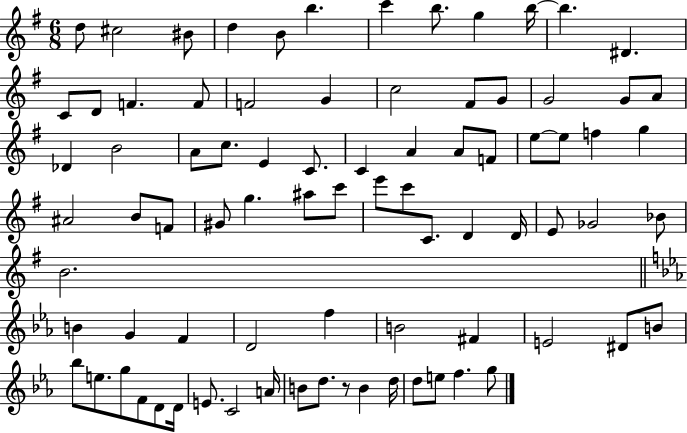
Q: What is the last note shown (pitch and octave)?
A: G5